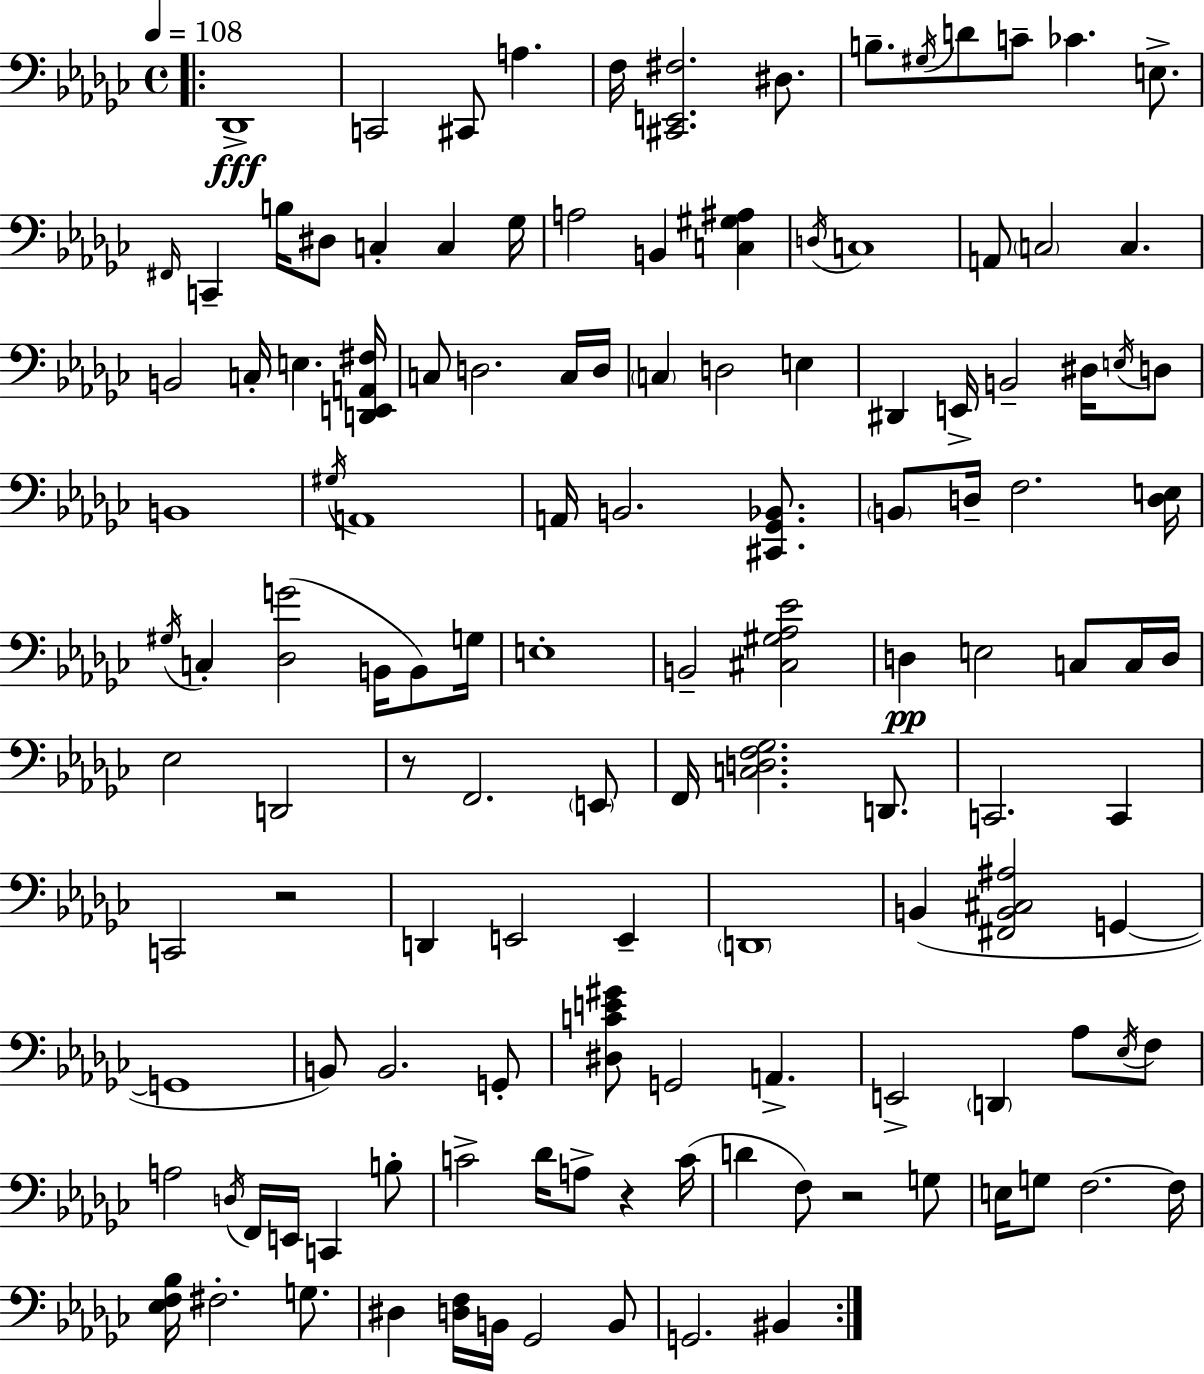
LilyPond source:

{
  \clef bass
  \time 4/4
  \defaultTimeSignature
  \key ees \minor
  \tempo 4 = 108
  \repeat volta 2 { \bar ".|:" des,1->\fff | c,2 cis,8 a4. | f16 <cis, e, fis>2. dis8. | b8.-- \acciaccatura { gis16 } d'8 c'8-- ces'4. e8.-> | \break \grace { fis,16 } c,4-- b16 dis8 c4-. c4 ges16 | a2 b,4 <c gis ais>4 | \acciaccatura { d16 } c1 | a,8 \parenthesize c2 c4. | \break b,2 c16-. e4. <d, e, a, fis>16 | c8 d2. c16 d16 | \parenthesize c4 d2 e4 | dis,4 e,16-> b,2-- dis16 \acciaccatura { e16 } d8 | \break b,1 | \acciaccatura { gis16 } a,1 | a,16 b,2. <cis, ges, bes,>8. | \parenthesize b,8 d16-- f2. <d e>16 | \break \acciaccatura { gis16 } c4-. <des g'>2( b,16 b,8) g16 | e1-. | b,2-- <cis gis aes ees'>2 | d4\pp e2 c8 c16 d16 | \break ees2 d,2 | r8 f,2. \parenthesize e,8 | f,16 <c d f ges>2. d,8. | c,2. c,4 | \break c,2 r2 | d,4 e,2 e,4-- | \parenthesize d,1 | b,4( <fis, b, cis ais>2 g,4~ | \break g,1 | b,8) b,2. g,8-. | <dis c' e' gis'>8 g,2 a,4.-> | e,2-> \parenthesize d,4 aes8 \acciaccatura { ees16 } f8 | \break a2 \acciaccatura { d16 } f,16 e,16 c,4 b8-. | c'2-> des'16 a8-> r4 c'16( | d'4 f8) r2 g8 | e16 g8 f2.~ f16 | \break <ees f bes>16 fis2.-. g8. | dis4 <d f>16 b,16 ges,2 b,8 | g,2. bis,4 | }
}